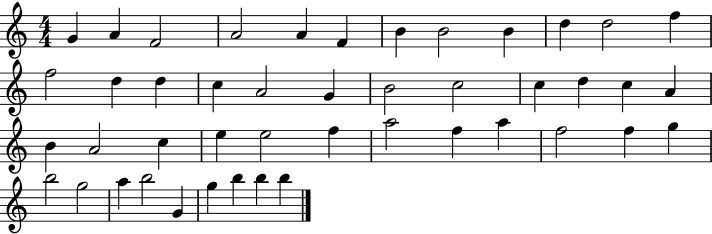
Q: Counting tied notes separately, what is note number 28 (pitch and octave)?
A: E5